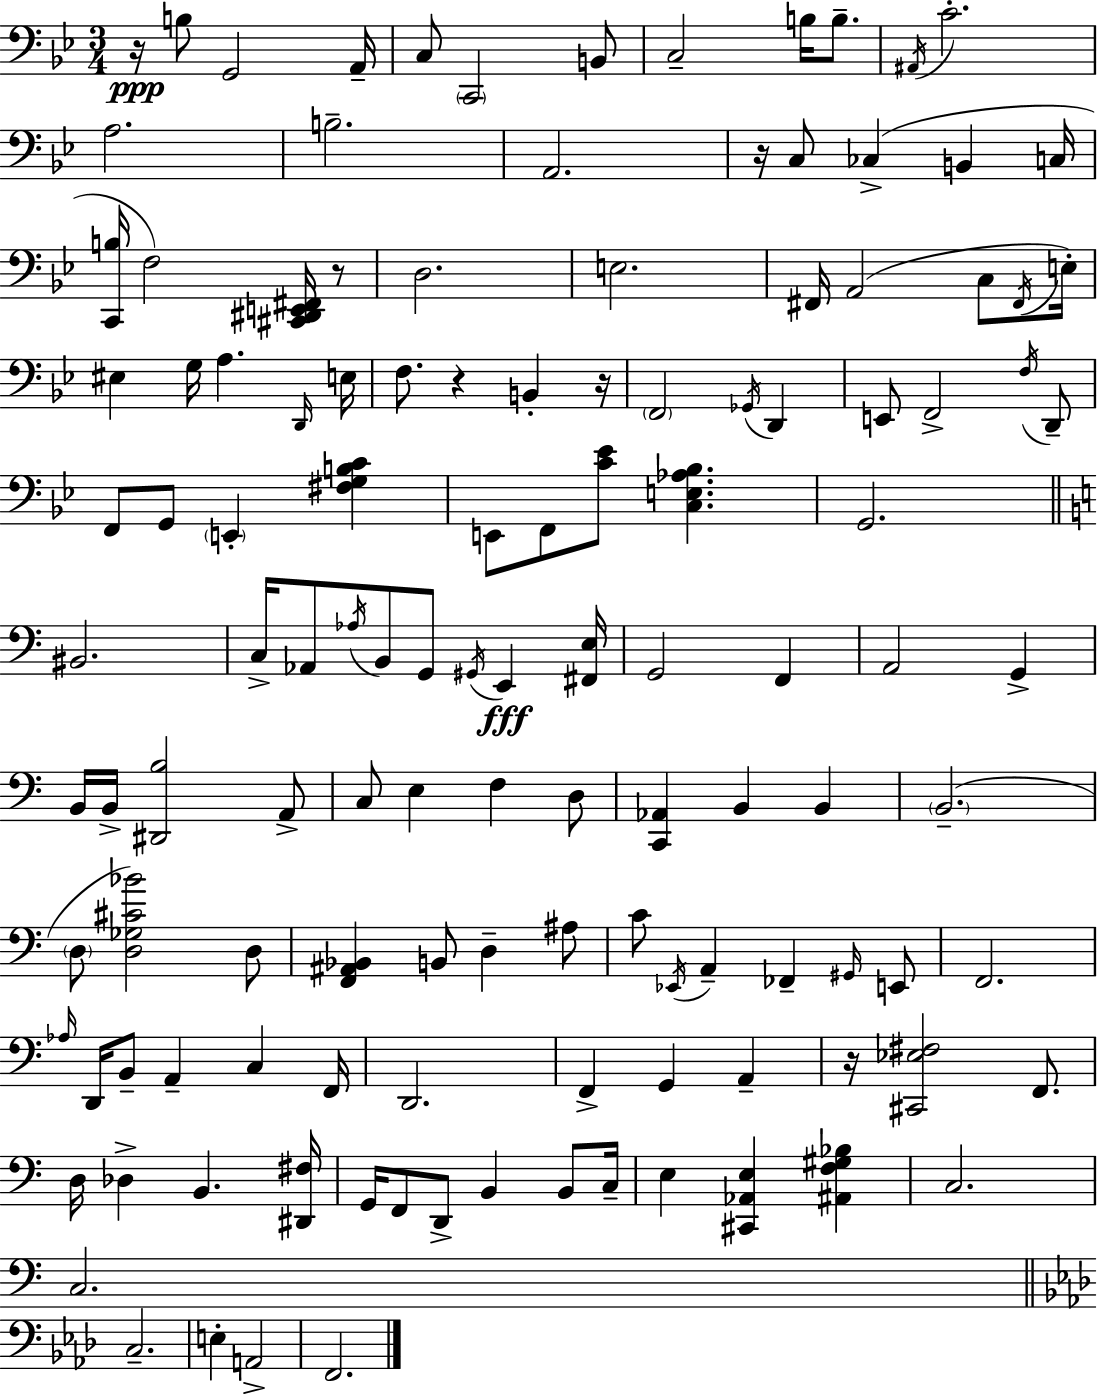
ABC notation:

X:1
T:
M:3/4
L:1/8
K:Gm clef=bass
!ppp!z/2 =B, G,,4 !tenuto!A,,/2 | C, C,,4 =B,, | !tenuto!C,4 =B,/2 !tenuto!=B,3/2 | {/^A,,/2} .C6 |
A,6 | !tenuto!=B,6 | A,,6 | z/2 C, (!accent!_C,2 =B,,2 =C,/2 |
[C,,=B,]/2 F,4) [^C,,^D,,=E,,^F,,]/2 z | D,6 | =E,6 | ^F,,/2 (A,,4 C, {/^F,,/2} .=E,/2) |
^E,2 G,/2 A,3 {D,,/2} =E,/2 | F,3/2 z2 .=B,,2 z/2 | F,,4 {/_G,,/2} D,,2 | =E,, !accent!F,,4 {/F,/2} !tenuto!D,, |
F,, G,, .=E,,2 [^F,G,=B,C]2 | =E,, F,, [C_E] [C,=E,_A,B,]3 | G,,6 ||
K:C clef=bass
^B,,6 | !accent!C,/2 _A,, {/_A,/2} B,, G,, {/^G,,/2} !fff!E,,2 [^F,,E,]/2 | G,,4 F,,2 | A,,4 !accent!G,,2 |
B,,/2 !accent!B,,/2 [^D,,B,]4 !accent!A,, | C, E,2 F,2 D, | [C,,_A,,]2 B,,2 B,,2 | (!tenuto!B,,6 |
D, [D,_G,^C_B]4) D, | [F,,^A,,_B,,]2 =B,, !tenuto!D,2 ^A, | C {/_E,,/2} !tenuto!A,,2 !tenuto!_F,,2 {^G,,/2} =E,, | F,,6 |
{_A,/2} D,,/2 !tenuto!B,, !tenuto!=A,,2 C,2 F,,/2 | D,,6 | !accent!F,,2 G,,2 !tenuto!A,,2 | z/2 [^C,,_E,^F,]4 =F,,3/2 |
D,/2 !accent!_D,2 B,,3 [^D,,^F,]/2 | G,,/2 F,, !accent!D,, B,,2 B,, !tenuto!C,/2 | E,2 [^C,,_A,,E,]2 [^A,,F,^G,_B,]2 | C,6 |
C,6 ||
K:Fm clef=bass
!tenuto!C,6 | .=E,2 !accent!=A,,4 | F,,6 |]